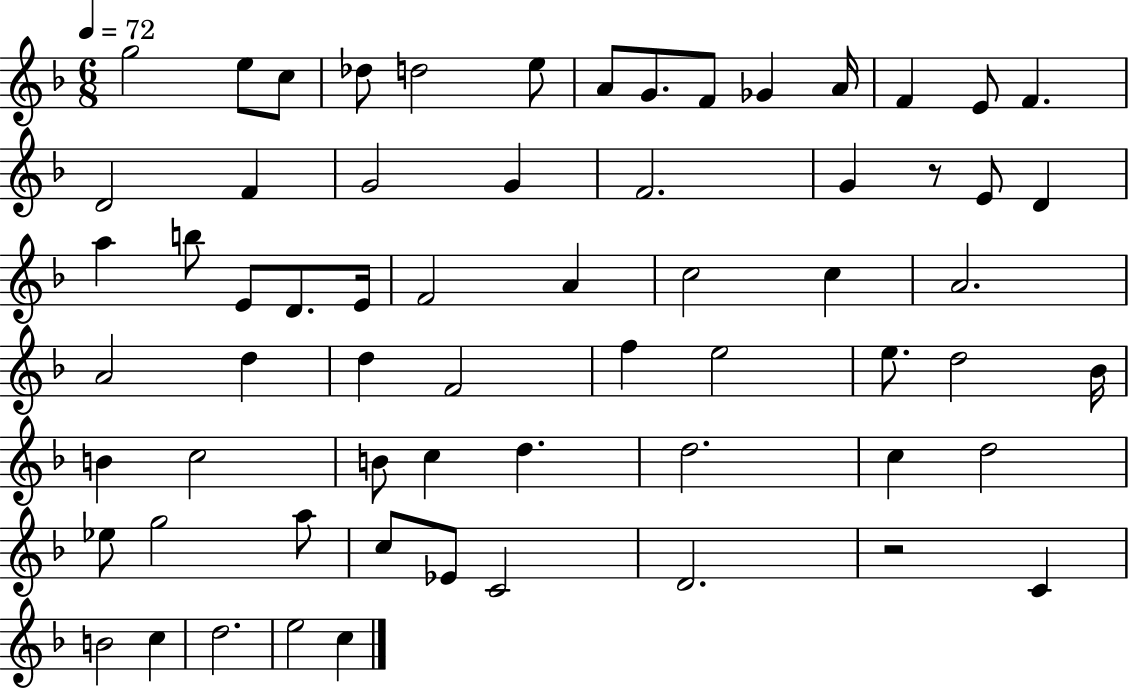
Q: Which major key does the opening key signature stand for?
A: F major